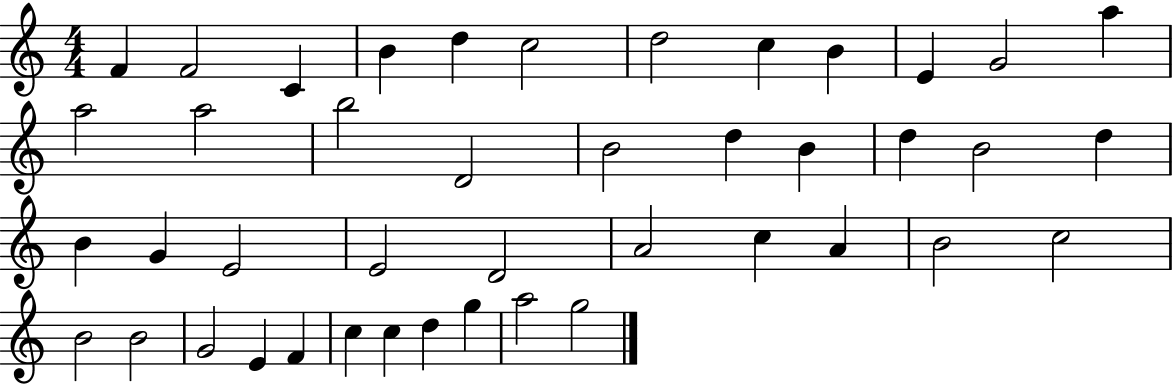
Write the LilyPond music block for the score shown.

{
  \clef treble
  \numericTimeSignature
  \time 4/4
  \key c \major
  f'4 f'2 c'4 | b'4 d''4 c''2 | d''2 c''4 b'4 | e'4 g'2 a''4 | \break a''2 a''2 | b''2 d'2 | b'2 d''4 b'4 | d''4 b'2 d''4 | \break b'4 g'4 e'2 | e'2 d'2 | a'2 c''4 a'4 | b'2 c''2 | \break b'2 b'2 | g'2 e'4 f'4 | c''4 c''4 d''4 g''4 | a''2 g''2 | \break \bar "|."
}